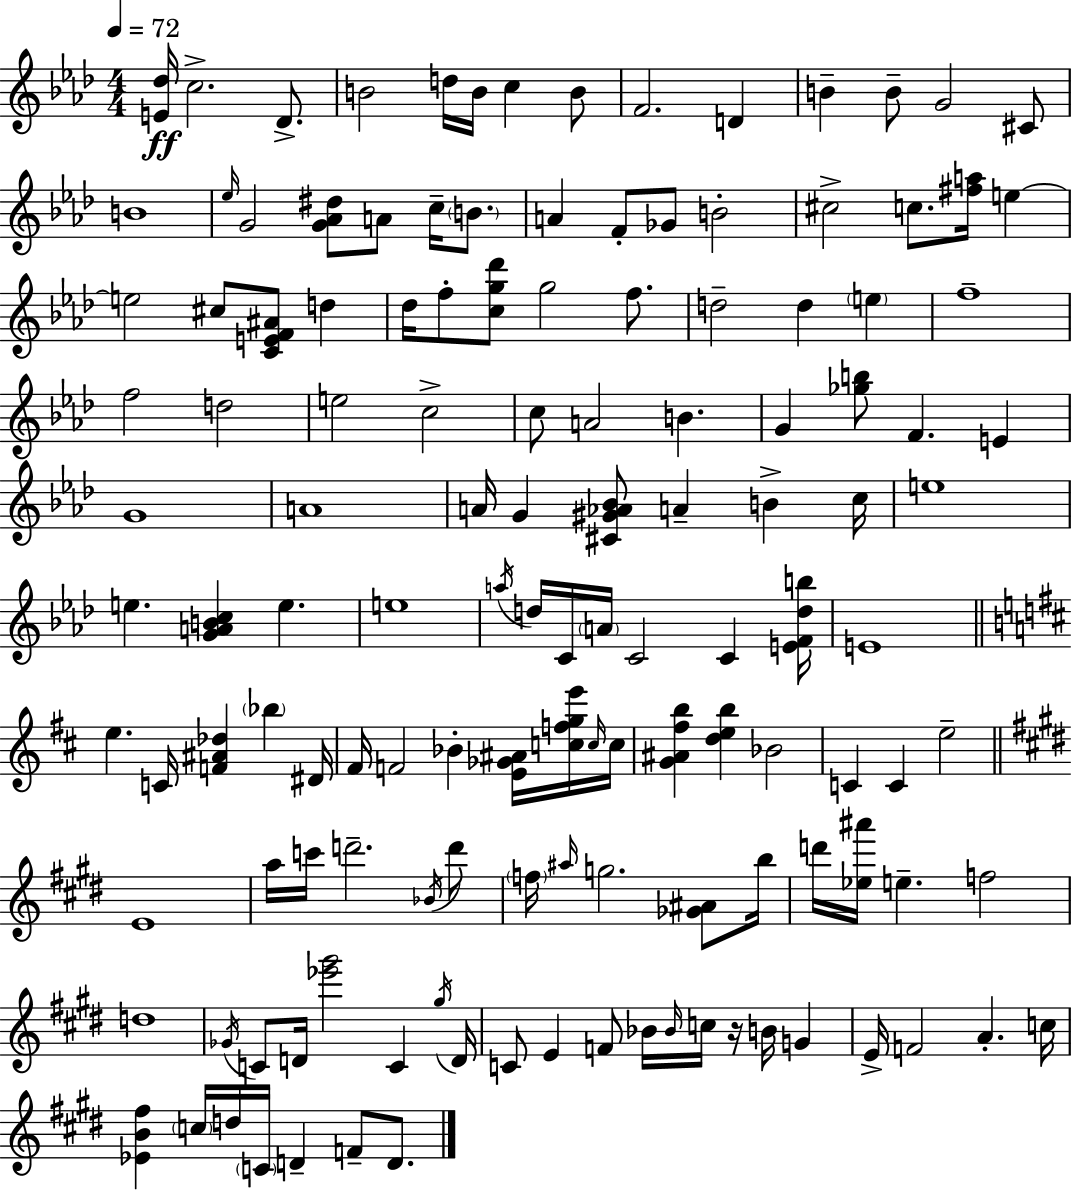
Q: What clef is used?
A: treble